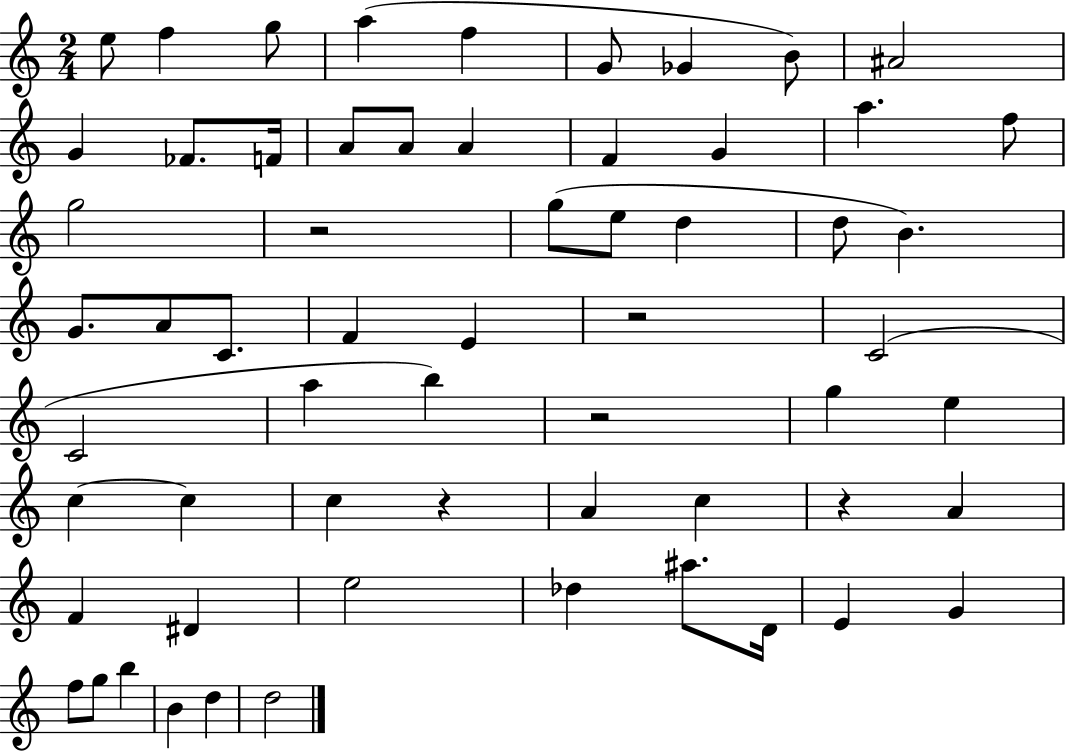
{
  \clef treble
  \numericTimeSignature
  \time 2/4
  \key c \major
  e''8 f''4 g''8 | a''4( f''4 | g'8 ges'4 b'8) | ais'2 | \break g'4 fes'8. f'16 | a'8 a'8 a'4 | f'4 g'4 | a''4. f''8 | \break g''2 | r2 | g''8( e''8 d''4 | d''8 b'4.) | \break g'8. a'8 c'8. | f'4 e'4 | r2 | c'2( | \break c'2 | a''4 b''4) | r2 | g''4 e''4 | \break c''4~ c''4 | c''4 r4 | a'4 c''4 | r4 a'4 | \break f'4 dis'4 | e''2 | des''4 ais''8. d'16 | e'4 g'4 | \break f''8 g''8 b''4 | b'4 d''4 | d''2 | \bar "|."
}